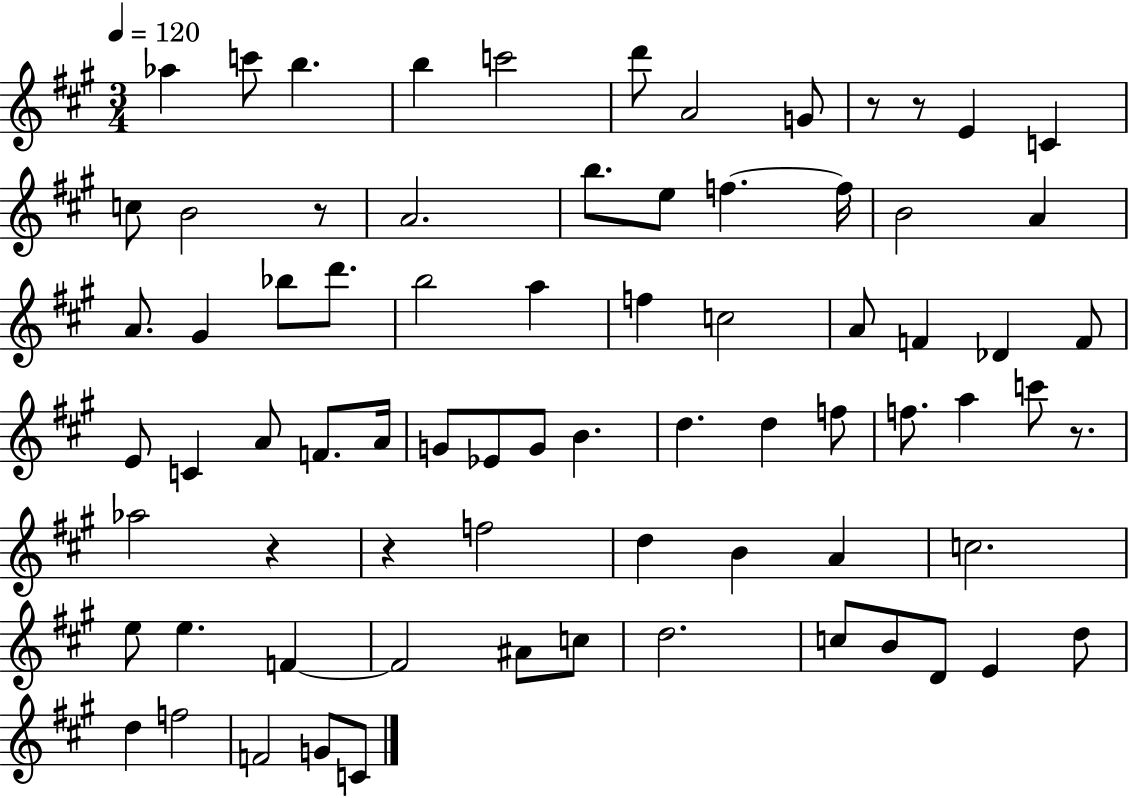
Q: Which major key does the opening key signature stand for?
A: A major